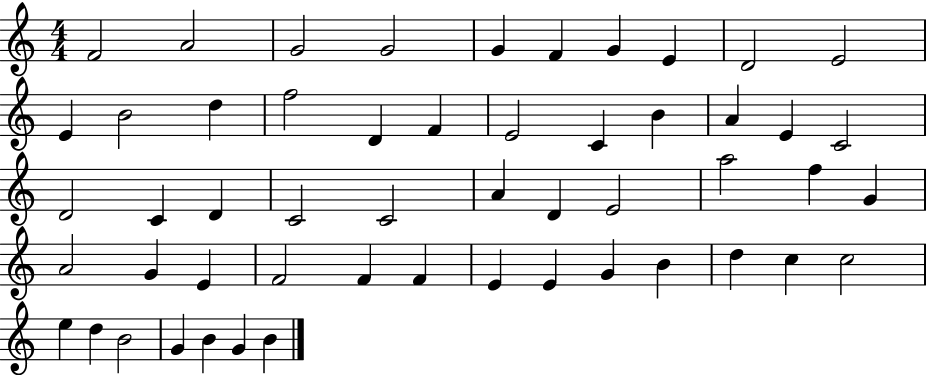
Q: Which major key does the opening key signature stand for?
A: C major